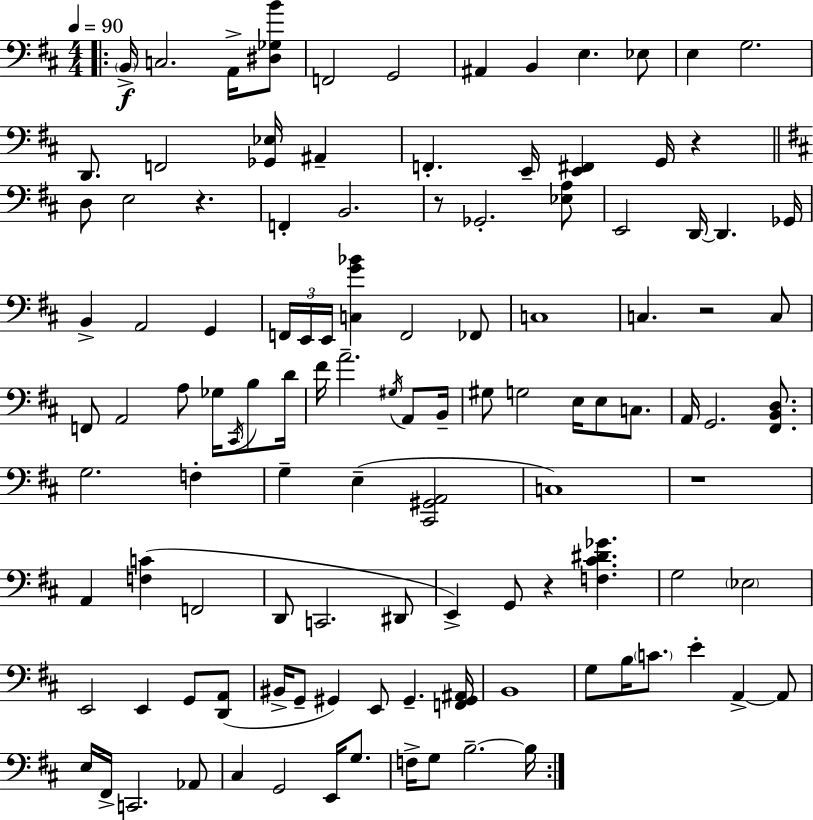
{
  \clef bass
  \numericTimeSignature
  \time 4/4
  \key d \major
  \tempo 4 = 90
  \repeat volta 2 { \bar ".|:" \parenthesize b,16->\f c2. a,16-> <dis ges b'>8 | f,2 g,2 | ais,4 b,4 e4. ees8 | e4 g2. | \break d,8. f,2 <ges, ees>16 ais,4-- | f,4.-. e,16-- <e, fis,>4 g,16 r4 | \bar "||" \break \key d \major d8 e2 r4. | f,4-. b,2. | r8 ges,2.-. <ees a>8 | e,2 d,16~ d,4. ges,16 | \break b,4-> a,2 g,4 | \tuplet 3/2 { f,16 e,16 e,16 } <c g' bes'>4 f,2 fes,8 | c1 | c4. r2 c8 | \break f,8 a,2 a8 ges16 \acciaccatura { cis,16 } b8 d'16 | fis'16 a'2.-- \acciaccatura { gis16 } a,8 b,16-- | gis8 g2 e16 e8 c8. | a,16 g,2. <fis, b, d>8. | \break g2. f4-. | g4-- e4--( <cis, gis, a,>2 | c1) | r1 | \break a,4 <f c'>4( f,2 | d,8 c,2. dis,8 | e,4->) g,8 r4 <f cis' dis' ges'>4. | g2 \parenthesize ees2 | \break e,2 e,4 g,8 <d, a,>8( | bis,16-> g,8-- gis,4) e,8 gis,4.-- <f, gis, ais,>16 | b,1 | g8 b16 \parenthesize c'8. e'4-. a,4->~ a,8 | \break e16 fis,16-> c,2. aes,8 | cis4 g,2 e,16 g8. | f16-> g8 b2.--~ b16 | }
}